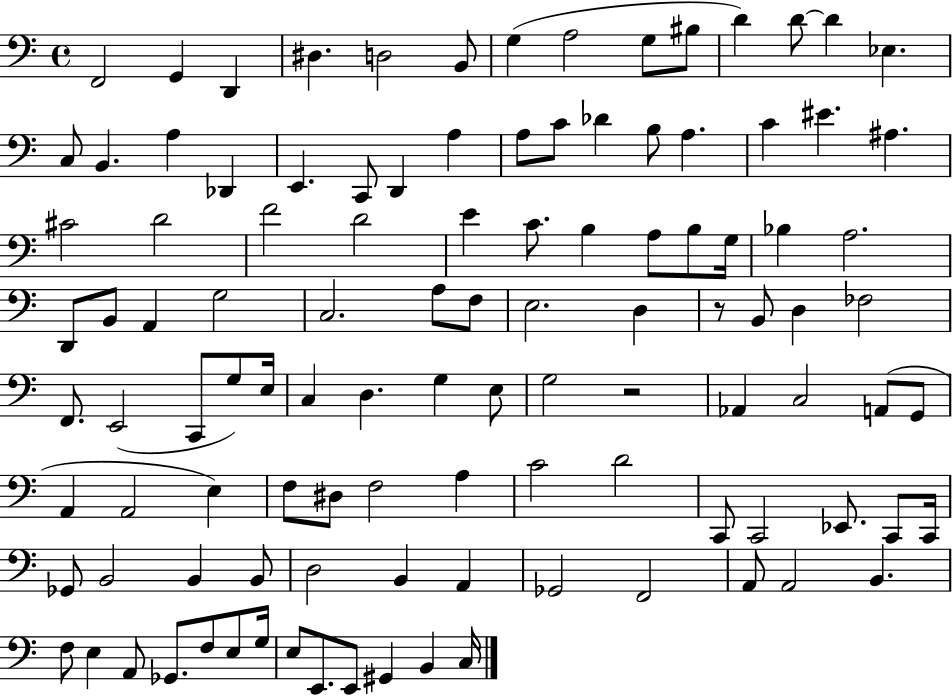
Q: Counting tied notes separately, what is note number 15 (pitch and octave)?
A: C3